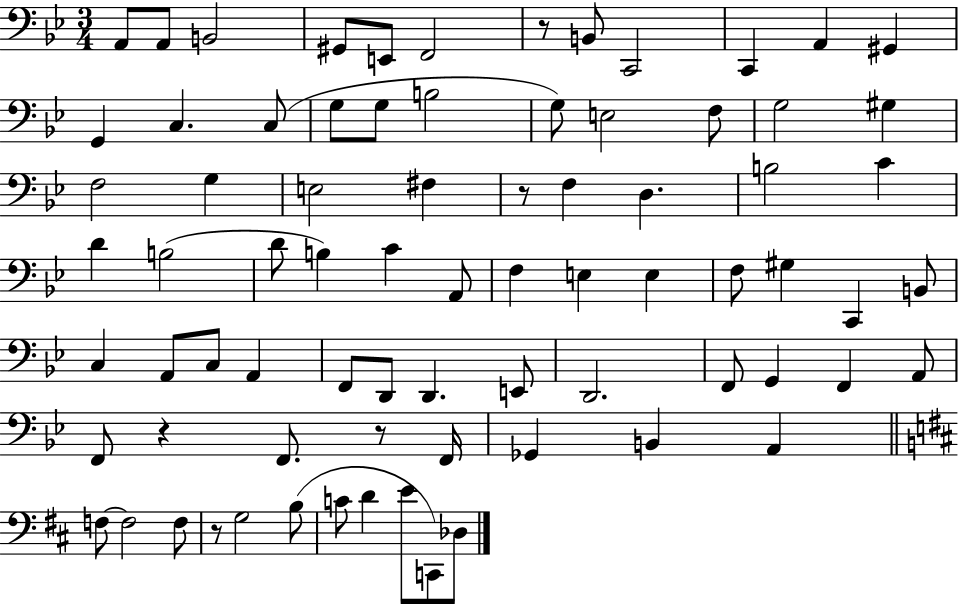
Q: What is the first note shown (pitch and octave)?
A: A2